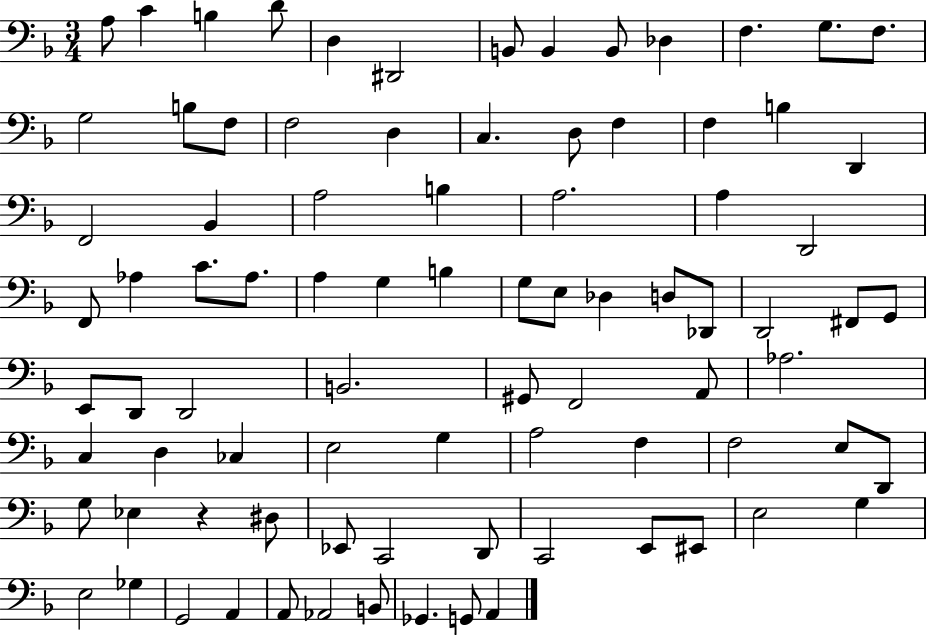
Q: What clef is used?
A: bass